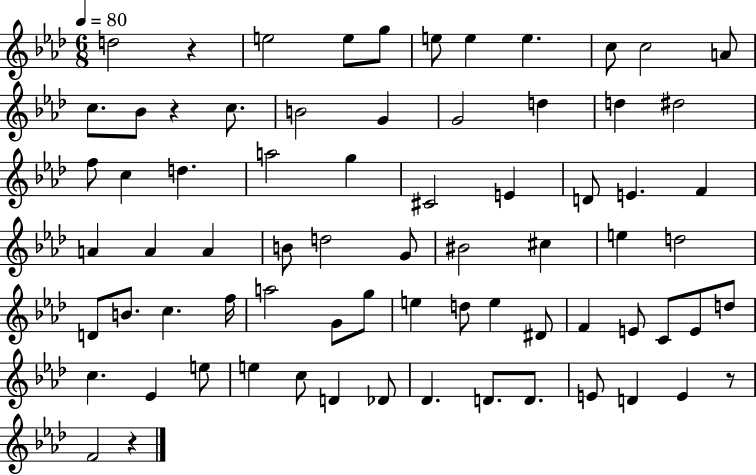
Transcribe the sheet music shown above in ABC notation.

X:1
T:
M:6/8
L:1/8
Q:1/4=80
K:Ab
=d4 z2 | =e4 =e g | =e =e2 =e3 | c c4 =A |
c3/2 B z2 c3/2 | =B4 G2 | G4 =d2 | =d2 ^d4 |
f c2 =d3 | =a4 g2 | ^C4 =E2 | =D =E3 F2 |
=A2 =A2 =A2 | =B =d4 G | ^B4 ^c2 | =e2 =d4 |
=D =B3/2 c3 f/2 | =a4 G g | =e2 =d =e2 ^D | F2 =E C =E =d |
c3 E2 =e | =e2 c =D2 _D | D3 =D3/2 =D3/2 | =E =D2 =E2 z |
F4 z2 |]